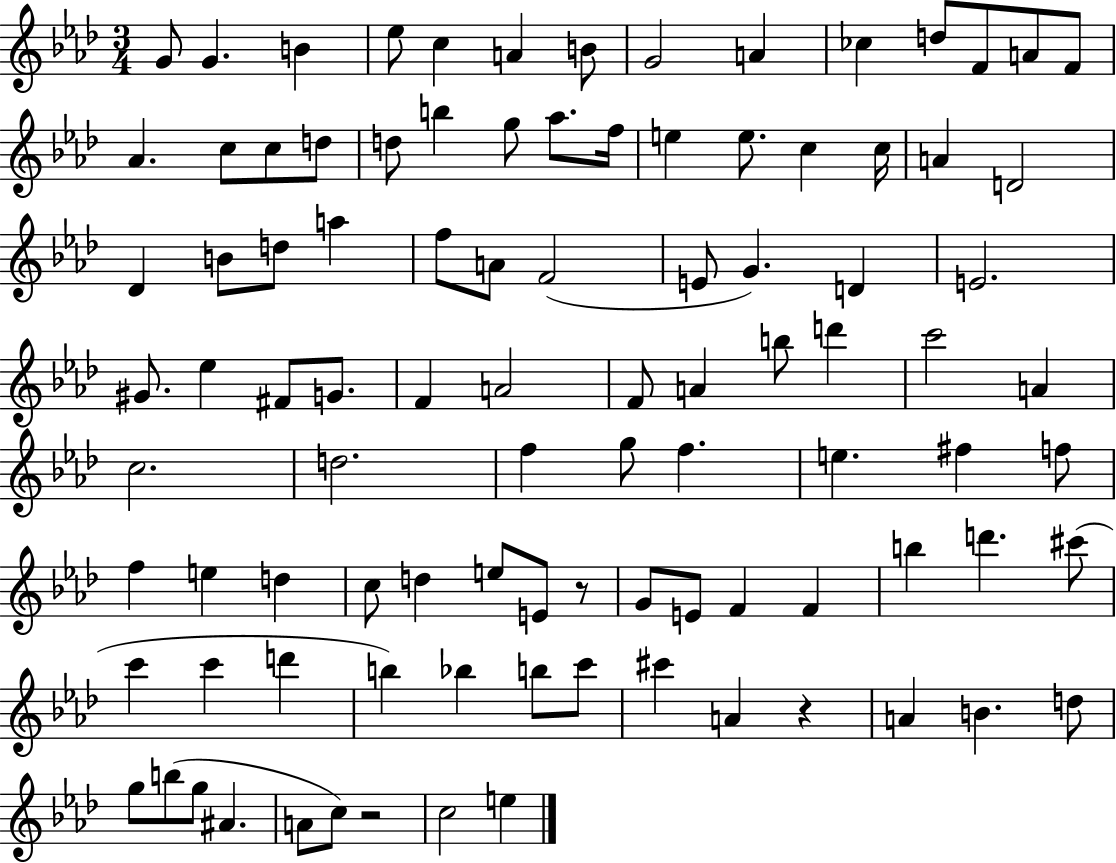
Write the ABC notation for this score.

X:1
T:
M:3/4
L:1/8
K:Ab
G G3 =B2 | e c2 =A2 =B | G4 =A2 | _c2 =d F =A F |
A3 c c =d | =d =b2 g a3/2 f/2 | =e2 =e3/2 c2 c/2 | =A2 =D4 |
D2 =B =d =a2 | f =A (F4 | =E G3) =D2 | =E6 |
^G3/2 e2 ^F =G3/2 | F2 =A4 | F =A2 =b =d'2 | c'4 =A2 |
c6 | =d6 | f2 g f3 | =e3 ^f2 =f |
f2 =e2 =d2 | c =d2 =e =E z | G =E F2 F2 | =b2 =d'3 (^c' |
c'2 c'2 =d'2 | =b2) _b2 =b c' | ^c'2 =A2 z2 | =A2 =B3 =d |
g (=b g ^A3 | =A c) z4 | c4 =e2 |]